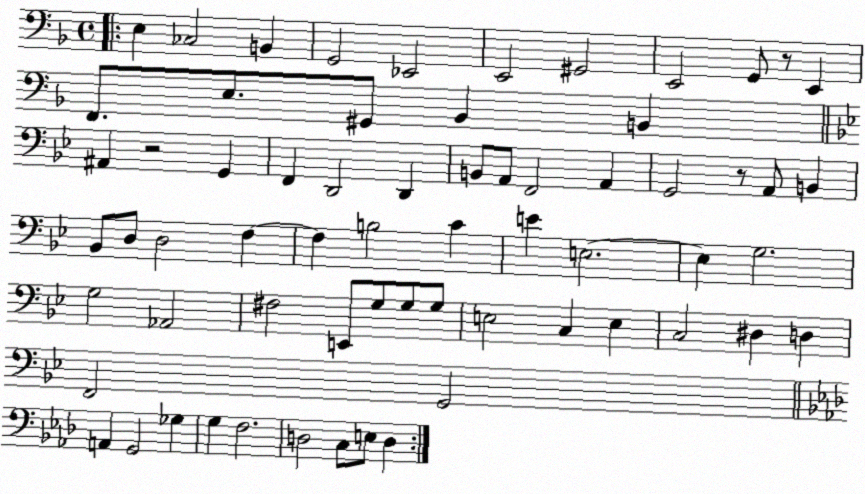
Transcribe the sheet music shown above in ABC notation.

X:1
T:
M:C
L:1/8
K:F clef=bass
|: E,2 _C,4 =B,,2 | G,,4 _E,,4 | E,,4 ^G,,4 | E,,4 G,, z E,,2 |
F,,3/2 E,3/2 ^G,, B,,2 =B,,2 ||
K:Gm clef=bass
^A,,2 z4 G,,2 | F,,2 D,,4 D,,2 | =B,, A,, F,,4 A,,2 | G,,4 z A,, =B,,2 |
B,, D, D,4 F,2- | F,2 =B,4 C2 | =E2 =E,6- | =E,2 G,6 |
G,4 _A,,4 | ^F,4 =E,, G, G, G, | =E,4 C,2 =E,2 | C,4 ^D,2 =D,2 |
F,,4 G,,4 ||
K:Ab clef=bass
=A,,2 G,,4 _G,2 | G,2 F,6 | =D,4 C, =E, =D,2 :|